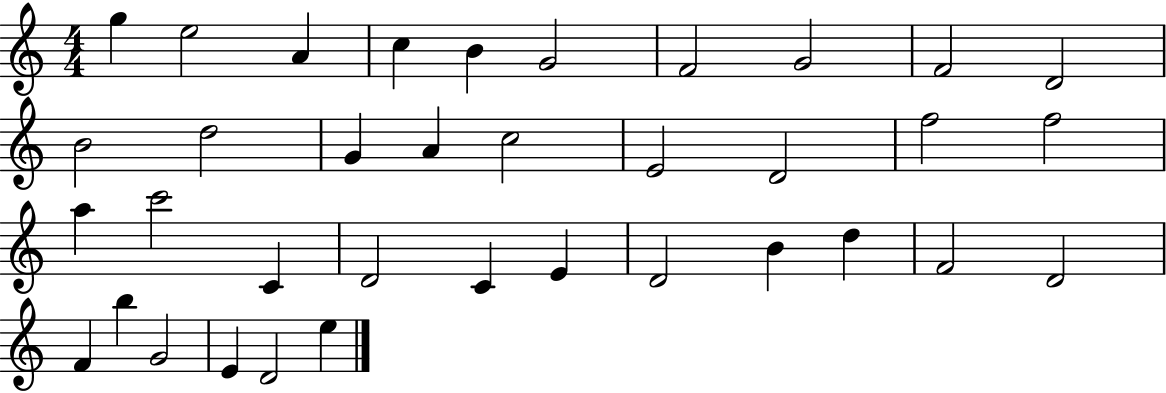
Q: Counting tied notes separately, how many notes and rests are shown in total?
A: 36